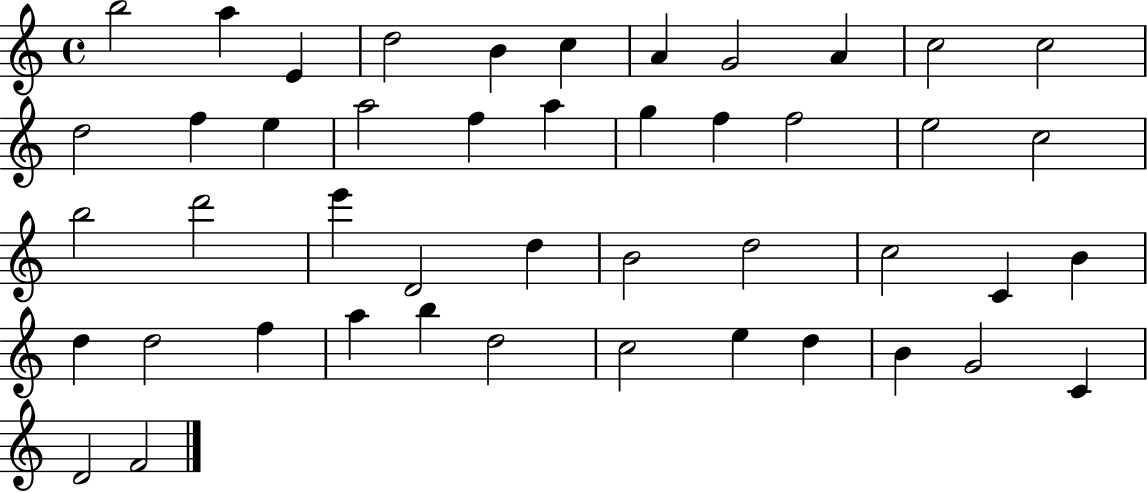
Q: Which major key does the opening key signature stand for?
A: C major